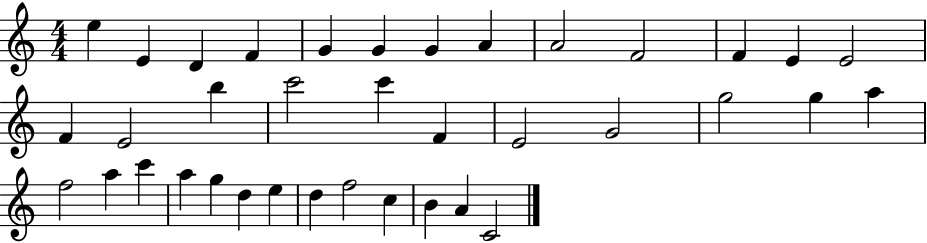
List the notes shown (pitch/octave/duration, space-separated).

E5/q E4/q D4/q F4/q G4/q G4/q G4/q A4/q A4/h F4/h F4/q E4/q E4/h F4/q E4/h B5/q C6/h C6/q F4/q E4/h G4/h G5/h G5/q A5/q F5/h A5/q C6/q A5/q G5/q D5/q E5/q D5/q F5/h C5/q B4/q A4/q C4/h